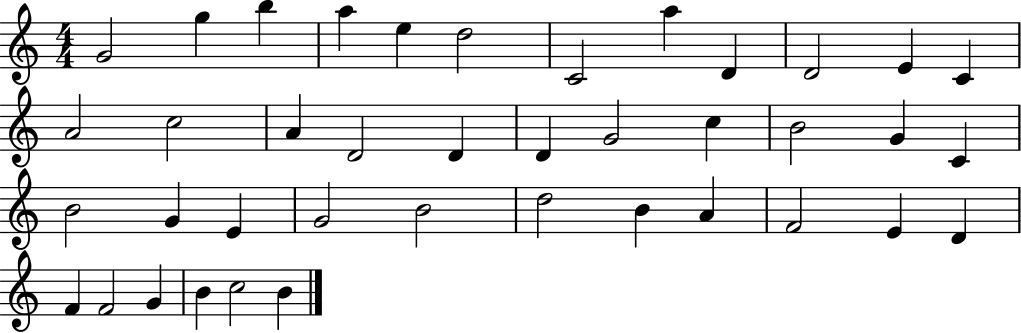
X:1
T:
M:4/4
L:1/8
K:C
G4 g2 b2 | a2 e2 d4 | C4 a2 D2 | D4 E2 C2 |
A4 c4 | A2 D4 D2 | D2 G4 c2 | B4 G2 C2 |
B4 G2 E2 | G4 B4 | d4 B2 A2 | F4 E2 D2 |
F2 F4 G2 | B2 c4 B2 |]